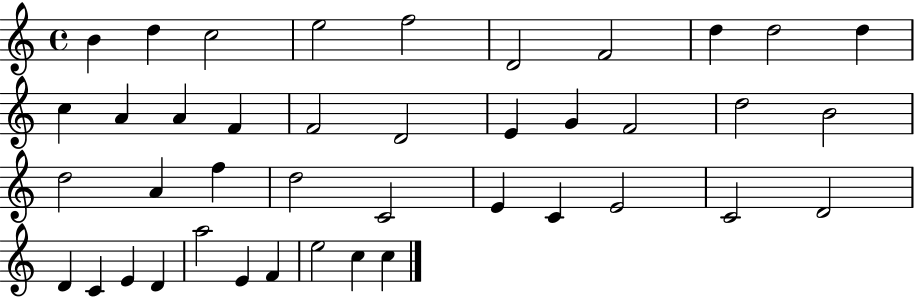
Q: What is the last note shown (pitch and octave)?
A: C5